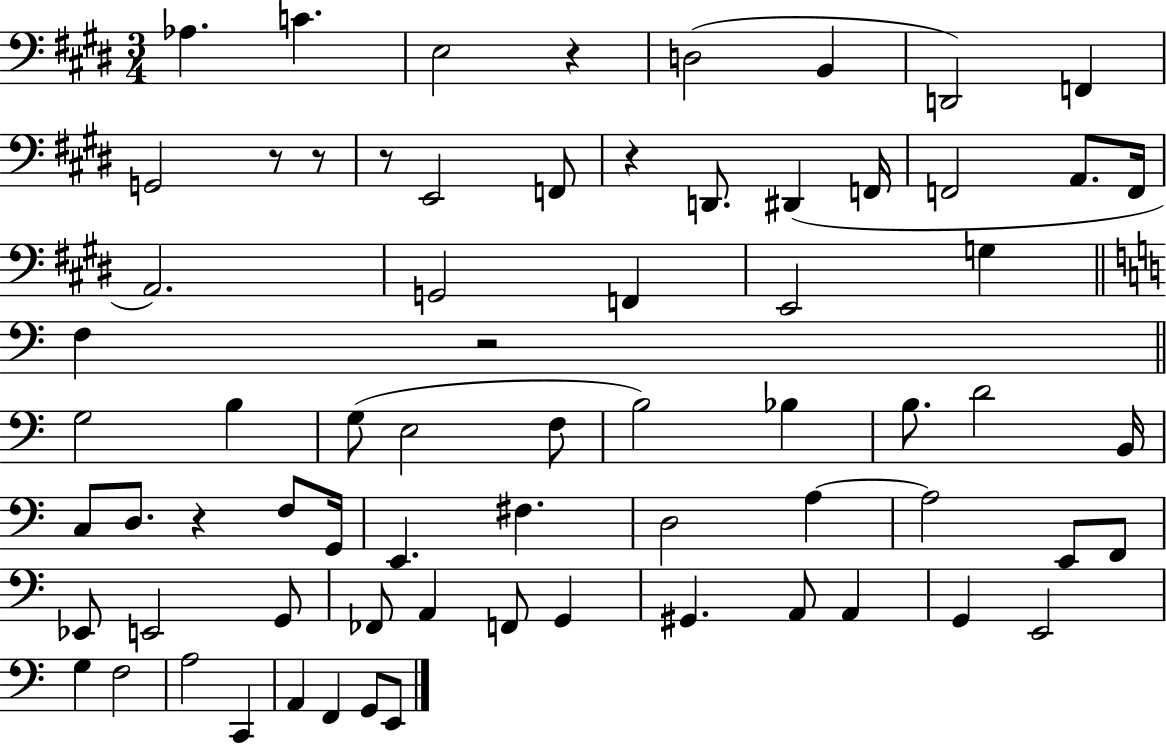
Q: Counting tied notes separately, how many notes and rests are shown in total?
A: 70